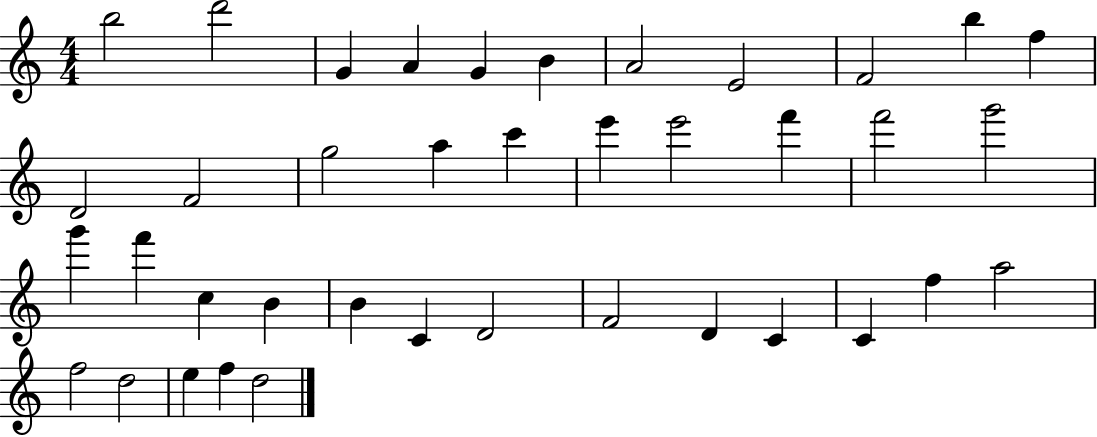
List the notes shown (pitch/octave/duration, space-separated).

B5/h D6/h G4/q A4/q G4/q B4/q A4/h E4/h F4/h B5/q F5/q D4/h F4/h G5/h A5/q C6/q E6/q E6/h F6/q F6/h G6/h G6/q F6/q C5/q B4/q B4/q C4/q D4/h F4/h D4/q C4/q C4/q F5/q A5/h F5/h D5/h E5/q F5/q D5/h